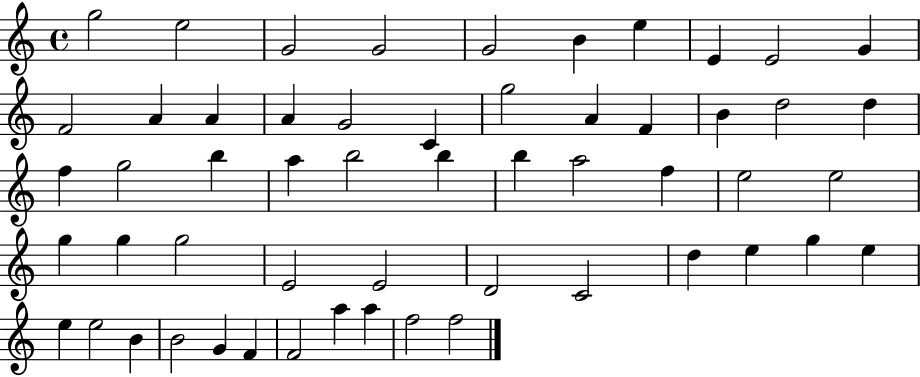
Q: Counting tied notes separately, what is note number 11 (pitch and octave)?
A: F4